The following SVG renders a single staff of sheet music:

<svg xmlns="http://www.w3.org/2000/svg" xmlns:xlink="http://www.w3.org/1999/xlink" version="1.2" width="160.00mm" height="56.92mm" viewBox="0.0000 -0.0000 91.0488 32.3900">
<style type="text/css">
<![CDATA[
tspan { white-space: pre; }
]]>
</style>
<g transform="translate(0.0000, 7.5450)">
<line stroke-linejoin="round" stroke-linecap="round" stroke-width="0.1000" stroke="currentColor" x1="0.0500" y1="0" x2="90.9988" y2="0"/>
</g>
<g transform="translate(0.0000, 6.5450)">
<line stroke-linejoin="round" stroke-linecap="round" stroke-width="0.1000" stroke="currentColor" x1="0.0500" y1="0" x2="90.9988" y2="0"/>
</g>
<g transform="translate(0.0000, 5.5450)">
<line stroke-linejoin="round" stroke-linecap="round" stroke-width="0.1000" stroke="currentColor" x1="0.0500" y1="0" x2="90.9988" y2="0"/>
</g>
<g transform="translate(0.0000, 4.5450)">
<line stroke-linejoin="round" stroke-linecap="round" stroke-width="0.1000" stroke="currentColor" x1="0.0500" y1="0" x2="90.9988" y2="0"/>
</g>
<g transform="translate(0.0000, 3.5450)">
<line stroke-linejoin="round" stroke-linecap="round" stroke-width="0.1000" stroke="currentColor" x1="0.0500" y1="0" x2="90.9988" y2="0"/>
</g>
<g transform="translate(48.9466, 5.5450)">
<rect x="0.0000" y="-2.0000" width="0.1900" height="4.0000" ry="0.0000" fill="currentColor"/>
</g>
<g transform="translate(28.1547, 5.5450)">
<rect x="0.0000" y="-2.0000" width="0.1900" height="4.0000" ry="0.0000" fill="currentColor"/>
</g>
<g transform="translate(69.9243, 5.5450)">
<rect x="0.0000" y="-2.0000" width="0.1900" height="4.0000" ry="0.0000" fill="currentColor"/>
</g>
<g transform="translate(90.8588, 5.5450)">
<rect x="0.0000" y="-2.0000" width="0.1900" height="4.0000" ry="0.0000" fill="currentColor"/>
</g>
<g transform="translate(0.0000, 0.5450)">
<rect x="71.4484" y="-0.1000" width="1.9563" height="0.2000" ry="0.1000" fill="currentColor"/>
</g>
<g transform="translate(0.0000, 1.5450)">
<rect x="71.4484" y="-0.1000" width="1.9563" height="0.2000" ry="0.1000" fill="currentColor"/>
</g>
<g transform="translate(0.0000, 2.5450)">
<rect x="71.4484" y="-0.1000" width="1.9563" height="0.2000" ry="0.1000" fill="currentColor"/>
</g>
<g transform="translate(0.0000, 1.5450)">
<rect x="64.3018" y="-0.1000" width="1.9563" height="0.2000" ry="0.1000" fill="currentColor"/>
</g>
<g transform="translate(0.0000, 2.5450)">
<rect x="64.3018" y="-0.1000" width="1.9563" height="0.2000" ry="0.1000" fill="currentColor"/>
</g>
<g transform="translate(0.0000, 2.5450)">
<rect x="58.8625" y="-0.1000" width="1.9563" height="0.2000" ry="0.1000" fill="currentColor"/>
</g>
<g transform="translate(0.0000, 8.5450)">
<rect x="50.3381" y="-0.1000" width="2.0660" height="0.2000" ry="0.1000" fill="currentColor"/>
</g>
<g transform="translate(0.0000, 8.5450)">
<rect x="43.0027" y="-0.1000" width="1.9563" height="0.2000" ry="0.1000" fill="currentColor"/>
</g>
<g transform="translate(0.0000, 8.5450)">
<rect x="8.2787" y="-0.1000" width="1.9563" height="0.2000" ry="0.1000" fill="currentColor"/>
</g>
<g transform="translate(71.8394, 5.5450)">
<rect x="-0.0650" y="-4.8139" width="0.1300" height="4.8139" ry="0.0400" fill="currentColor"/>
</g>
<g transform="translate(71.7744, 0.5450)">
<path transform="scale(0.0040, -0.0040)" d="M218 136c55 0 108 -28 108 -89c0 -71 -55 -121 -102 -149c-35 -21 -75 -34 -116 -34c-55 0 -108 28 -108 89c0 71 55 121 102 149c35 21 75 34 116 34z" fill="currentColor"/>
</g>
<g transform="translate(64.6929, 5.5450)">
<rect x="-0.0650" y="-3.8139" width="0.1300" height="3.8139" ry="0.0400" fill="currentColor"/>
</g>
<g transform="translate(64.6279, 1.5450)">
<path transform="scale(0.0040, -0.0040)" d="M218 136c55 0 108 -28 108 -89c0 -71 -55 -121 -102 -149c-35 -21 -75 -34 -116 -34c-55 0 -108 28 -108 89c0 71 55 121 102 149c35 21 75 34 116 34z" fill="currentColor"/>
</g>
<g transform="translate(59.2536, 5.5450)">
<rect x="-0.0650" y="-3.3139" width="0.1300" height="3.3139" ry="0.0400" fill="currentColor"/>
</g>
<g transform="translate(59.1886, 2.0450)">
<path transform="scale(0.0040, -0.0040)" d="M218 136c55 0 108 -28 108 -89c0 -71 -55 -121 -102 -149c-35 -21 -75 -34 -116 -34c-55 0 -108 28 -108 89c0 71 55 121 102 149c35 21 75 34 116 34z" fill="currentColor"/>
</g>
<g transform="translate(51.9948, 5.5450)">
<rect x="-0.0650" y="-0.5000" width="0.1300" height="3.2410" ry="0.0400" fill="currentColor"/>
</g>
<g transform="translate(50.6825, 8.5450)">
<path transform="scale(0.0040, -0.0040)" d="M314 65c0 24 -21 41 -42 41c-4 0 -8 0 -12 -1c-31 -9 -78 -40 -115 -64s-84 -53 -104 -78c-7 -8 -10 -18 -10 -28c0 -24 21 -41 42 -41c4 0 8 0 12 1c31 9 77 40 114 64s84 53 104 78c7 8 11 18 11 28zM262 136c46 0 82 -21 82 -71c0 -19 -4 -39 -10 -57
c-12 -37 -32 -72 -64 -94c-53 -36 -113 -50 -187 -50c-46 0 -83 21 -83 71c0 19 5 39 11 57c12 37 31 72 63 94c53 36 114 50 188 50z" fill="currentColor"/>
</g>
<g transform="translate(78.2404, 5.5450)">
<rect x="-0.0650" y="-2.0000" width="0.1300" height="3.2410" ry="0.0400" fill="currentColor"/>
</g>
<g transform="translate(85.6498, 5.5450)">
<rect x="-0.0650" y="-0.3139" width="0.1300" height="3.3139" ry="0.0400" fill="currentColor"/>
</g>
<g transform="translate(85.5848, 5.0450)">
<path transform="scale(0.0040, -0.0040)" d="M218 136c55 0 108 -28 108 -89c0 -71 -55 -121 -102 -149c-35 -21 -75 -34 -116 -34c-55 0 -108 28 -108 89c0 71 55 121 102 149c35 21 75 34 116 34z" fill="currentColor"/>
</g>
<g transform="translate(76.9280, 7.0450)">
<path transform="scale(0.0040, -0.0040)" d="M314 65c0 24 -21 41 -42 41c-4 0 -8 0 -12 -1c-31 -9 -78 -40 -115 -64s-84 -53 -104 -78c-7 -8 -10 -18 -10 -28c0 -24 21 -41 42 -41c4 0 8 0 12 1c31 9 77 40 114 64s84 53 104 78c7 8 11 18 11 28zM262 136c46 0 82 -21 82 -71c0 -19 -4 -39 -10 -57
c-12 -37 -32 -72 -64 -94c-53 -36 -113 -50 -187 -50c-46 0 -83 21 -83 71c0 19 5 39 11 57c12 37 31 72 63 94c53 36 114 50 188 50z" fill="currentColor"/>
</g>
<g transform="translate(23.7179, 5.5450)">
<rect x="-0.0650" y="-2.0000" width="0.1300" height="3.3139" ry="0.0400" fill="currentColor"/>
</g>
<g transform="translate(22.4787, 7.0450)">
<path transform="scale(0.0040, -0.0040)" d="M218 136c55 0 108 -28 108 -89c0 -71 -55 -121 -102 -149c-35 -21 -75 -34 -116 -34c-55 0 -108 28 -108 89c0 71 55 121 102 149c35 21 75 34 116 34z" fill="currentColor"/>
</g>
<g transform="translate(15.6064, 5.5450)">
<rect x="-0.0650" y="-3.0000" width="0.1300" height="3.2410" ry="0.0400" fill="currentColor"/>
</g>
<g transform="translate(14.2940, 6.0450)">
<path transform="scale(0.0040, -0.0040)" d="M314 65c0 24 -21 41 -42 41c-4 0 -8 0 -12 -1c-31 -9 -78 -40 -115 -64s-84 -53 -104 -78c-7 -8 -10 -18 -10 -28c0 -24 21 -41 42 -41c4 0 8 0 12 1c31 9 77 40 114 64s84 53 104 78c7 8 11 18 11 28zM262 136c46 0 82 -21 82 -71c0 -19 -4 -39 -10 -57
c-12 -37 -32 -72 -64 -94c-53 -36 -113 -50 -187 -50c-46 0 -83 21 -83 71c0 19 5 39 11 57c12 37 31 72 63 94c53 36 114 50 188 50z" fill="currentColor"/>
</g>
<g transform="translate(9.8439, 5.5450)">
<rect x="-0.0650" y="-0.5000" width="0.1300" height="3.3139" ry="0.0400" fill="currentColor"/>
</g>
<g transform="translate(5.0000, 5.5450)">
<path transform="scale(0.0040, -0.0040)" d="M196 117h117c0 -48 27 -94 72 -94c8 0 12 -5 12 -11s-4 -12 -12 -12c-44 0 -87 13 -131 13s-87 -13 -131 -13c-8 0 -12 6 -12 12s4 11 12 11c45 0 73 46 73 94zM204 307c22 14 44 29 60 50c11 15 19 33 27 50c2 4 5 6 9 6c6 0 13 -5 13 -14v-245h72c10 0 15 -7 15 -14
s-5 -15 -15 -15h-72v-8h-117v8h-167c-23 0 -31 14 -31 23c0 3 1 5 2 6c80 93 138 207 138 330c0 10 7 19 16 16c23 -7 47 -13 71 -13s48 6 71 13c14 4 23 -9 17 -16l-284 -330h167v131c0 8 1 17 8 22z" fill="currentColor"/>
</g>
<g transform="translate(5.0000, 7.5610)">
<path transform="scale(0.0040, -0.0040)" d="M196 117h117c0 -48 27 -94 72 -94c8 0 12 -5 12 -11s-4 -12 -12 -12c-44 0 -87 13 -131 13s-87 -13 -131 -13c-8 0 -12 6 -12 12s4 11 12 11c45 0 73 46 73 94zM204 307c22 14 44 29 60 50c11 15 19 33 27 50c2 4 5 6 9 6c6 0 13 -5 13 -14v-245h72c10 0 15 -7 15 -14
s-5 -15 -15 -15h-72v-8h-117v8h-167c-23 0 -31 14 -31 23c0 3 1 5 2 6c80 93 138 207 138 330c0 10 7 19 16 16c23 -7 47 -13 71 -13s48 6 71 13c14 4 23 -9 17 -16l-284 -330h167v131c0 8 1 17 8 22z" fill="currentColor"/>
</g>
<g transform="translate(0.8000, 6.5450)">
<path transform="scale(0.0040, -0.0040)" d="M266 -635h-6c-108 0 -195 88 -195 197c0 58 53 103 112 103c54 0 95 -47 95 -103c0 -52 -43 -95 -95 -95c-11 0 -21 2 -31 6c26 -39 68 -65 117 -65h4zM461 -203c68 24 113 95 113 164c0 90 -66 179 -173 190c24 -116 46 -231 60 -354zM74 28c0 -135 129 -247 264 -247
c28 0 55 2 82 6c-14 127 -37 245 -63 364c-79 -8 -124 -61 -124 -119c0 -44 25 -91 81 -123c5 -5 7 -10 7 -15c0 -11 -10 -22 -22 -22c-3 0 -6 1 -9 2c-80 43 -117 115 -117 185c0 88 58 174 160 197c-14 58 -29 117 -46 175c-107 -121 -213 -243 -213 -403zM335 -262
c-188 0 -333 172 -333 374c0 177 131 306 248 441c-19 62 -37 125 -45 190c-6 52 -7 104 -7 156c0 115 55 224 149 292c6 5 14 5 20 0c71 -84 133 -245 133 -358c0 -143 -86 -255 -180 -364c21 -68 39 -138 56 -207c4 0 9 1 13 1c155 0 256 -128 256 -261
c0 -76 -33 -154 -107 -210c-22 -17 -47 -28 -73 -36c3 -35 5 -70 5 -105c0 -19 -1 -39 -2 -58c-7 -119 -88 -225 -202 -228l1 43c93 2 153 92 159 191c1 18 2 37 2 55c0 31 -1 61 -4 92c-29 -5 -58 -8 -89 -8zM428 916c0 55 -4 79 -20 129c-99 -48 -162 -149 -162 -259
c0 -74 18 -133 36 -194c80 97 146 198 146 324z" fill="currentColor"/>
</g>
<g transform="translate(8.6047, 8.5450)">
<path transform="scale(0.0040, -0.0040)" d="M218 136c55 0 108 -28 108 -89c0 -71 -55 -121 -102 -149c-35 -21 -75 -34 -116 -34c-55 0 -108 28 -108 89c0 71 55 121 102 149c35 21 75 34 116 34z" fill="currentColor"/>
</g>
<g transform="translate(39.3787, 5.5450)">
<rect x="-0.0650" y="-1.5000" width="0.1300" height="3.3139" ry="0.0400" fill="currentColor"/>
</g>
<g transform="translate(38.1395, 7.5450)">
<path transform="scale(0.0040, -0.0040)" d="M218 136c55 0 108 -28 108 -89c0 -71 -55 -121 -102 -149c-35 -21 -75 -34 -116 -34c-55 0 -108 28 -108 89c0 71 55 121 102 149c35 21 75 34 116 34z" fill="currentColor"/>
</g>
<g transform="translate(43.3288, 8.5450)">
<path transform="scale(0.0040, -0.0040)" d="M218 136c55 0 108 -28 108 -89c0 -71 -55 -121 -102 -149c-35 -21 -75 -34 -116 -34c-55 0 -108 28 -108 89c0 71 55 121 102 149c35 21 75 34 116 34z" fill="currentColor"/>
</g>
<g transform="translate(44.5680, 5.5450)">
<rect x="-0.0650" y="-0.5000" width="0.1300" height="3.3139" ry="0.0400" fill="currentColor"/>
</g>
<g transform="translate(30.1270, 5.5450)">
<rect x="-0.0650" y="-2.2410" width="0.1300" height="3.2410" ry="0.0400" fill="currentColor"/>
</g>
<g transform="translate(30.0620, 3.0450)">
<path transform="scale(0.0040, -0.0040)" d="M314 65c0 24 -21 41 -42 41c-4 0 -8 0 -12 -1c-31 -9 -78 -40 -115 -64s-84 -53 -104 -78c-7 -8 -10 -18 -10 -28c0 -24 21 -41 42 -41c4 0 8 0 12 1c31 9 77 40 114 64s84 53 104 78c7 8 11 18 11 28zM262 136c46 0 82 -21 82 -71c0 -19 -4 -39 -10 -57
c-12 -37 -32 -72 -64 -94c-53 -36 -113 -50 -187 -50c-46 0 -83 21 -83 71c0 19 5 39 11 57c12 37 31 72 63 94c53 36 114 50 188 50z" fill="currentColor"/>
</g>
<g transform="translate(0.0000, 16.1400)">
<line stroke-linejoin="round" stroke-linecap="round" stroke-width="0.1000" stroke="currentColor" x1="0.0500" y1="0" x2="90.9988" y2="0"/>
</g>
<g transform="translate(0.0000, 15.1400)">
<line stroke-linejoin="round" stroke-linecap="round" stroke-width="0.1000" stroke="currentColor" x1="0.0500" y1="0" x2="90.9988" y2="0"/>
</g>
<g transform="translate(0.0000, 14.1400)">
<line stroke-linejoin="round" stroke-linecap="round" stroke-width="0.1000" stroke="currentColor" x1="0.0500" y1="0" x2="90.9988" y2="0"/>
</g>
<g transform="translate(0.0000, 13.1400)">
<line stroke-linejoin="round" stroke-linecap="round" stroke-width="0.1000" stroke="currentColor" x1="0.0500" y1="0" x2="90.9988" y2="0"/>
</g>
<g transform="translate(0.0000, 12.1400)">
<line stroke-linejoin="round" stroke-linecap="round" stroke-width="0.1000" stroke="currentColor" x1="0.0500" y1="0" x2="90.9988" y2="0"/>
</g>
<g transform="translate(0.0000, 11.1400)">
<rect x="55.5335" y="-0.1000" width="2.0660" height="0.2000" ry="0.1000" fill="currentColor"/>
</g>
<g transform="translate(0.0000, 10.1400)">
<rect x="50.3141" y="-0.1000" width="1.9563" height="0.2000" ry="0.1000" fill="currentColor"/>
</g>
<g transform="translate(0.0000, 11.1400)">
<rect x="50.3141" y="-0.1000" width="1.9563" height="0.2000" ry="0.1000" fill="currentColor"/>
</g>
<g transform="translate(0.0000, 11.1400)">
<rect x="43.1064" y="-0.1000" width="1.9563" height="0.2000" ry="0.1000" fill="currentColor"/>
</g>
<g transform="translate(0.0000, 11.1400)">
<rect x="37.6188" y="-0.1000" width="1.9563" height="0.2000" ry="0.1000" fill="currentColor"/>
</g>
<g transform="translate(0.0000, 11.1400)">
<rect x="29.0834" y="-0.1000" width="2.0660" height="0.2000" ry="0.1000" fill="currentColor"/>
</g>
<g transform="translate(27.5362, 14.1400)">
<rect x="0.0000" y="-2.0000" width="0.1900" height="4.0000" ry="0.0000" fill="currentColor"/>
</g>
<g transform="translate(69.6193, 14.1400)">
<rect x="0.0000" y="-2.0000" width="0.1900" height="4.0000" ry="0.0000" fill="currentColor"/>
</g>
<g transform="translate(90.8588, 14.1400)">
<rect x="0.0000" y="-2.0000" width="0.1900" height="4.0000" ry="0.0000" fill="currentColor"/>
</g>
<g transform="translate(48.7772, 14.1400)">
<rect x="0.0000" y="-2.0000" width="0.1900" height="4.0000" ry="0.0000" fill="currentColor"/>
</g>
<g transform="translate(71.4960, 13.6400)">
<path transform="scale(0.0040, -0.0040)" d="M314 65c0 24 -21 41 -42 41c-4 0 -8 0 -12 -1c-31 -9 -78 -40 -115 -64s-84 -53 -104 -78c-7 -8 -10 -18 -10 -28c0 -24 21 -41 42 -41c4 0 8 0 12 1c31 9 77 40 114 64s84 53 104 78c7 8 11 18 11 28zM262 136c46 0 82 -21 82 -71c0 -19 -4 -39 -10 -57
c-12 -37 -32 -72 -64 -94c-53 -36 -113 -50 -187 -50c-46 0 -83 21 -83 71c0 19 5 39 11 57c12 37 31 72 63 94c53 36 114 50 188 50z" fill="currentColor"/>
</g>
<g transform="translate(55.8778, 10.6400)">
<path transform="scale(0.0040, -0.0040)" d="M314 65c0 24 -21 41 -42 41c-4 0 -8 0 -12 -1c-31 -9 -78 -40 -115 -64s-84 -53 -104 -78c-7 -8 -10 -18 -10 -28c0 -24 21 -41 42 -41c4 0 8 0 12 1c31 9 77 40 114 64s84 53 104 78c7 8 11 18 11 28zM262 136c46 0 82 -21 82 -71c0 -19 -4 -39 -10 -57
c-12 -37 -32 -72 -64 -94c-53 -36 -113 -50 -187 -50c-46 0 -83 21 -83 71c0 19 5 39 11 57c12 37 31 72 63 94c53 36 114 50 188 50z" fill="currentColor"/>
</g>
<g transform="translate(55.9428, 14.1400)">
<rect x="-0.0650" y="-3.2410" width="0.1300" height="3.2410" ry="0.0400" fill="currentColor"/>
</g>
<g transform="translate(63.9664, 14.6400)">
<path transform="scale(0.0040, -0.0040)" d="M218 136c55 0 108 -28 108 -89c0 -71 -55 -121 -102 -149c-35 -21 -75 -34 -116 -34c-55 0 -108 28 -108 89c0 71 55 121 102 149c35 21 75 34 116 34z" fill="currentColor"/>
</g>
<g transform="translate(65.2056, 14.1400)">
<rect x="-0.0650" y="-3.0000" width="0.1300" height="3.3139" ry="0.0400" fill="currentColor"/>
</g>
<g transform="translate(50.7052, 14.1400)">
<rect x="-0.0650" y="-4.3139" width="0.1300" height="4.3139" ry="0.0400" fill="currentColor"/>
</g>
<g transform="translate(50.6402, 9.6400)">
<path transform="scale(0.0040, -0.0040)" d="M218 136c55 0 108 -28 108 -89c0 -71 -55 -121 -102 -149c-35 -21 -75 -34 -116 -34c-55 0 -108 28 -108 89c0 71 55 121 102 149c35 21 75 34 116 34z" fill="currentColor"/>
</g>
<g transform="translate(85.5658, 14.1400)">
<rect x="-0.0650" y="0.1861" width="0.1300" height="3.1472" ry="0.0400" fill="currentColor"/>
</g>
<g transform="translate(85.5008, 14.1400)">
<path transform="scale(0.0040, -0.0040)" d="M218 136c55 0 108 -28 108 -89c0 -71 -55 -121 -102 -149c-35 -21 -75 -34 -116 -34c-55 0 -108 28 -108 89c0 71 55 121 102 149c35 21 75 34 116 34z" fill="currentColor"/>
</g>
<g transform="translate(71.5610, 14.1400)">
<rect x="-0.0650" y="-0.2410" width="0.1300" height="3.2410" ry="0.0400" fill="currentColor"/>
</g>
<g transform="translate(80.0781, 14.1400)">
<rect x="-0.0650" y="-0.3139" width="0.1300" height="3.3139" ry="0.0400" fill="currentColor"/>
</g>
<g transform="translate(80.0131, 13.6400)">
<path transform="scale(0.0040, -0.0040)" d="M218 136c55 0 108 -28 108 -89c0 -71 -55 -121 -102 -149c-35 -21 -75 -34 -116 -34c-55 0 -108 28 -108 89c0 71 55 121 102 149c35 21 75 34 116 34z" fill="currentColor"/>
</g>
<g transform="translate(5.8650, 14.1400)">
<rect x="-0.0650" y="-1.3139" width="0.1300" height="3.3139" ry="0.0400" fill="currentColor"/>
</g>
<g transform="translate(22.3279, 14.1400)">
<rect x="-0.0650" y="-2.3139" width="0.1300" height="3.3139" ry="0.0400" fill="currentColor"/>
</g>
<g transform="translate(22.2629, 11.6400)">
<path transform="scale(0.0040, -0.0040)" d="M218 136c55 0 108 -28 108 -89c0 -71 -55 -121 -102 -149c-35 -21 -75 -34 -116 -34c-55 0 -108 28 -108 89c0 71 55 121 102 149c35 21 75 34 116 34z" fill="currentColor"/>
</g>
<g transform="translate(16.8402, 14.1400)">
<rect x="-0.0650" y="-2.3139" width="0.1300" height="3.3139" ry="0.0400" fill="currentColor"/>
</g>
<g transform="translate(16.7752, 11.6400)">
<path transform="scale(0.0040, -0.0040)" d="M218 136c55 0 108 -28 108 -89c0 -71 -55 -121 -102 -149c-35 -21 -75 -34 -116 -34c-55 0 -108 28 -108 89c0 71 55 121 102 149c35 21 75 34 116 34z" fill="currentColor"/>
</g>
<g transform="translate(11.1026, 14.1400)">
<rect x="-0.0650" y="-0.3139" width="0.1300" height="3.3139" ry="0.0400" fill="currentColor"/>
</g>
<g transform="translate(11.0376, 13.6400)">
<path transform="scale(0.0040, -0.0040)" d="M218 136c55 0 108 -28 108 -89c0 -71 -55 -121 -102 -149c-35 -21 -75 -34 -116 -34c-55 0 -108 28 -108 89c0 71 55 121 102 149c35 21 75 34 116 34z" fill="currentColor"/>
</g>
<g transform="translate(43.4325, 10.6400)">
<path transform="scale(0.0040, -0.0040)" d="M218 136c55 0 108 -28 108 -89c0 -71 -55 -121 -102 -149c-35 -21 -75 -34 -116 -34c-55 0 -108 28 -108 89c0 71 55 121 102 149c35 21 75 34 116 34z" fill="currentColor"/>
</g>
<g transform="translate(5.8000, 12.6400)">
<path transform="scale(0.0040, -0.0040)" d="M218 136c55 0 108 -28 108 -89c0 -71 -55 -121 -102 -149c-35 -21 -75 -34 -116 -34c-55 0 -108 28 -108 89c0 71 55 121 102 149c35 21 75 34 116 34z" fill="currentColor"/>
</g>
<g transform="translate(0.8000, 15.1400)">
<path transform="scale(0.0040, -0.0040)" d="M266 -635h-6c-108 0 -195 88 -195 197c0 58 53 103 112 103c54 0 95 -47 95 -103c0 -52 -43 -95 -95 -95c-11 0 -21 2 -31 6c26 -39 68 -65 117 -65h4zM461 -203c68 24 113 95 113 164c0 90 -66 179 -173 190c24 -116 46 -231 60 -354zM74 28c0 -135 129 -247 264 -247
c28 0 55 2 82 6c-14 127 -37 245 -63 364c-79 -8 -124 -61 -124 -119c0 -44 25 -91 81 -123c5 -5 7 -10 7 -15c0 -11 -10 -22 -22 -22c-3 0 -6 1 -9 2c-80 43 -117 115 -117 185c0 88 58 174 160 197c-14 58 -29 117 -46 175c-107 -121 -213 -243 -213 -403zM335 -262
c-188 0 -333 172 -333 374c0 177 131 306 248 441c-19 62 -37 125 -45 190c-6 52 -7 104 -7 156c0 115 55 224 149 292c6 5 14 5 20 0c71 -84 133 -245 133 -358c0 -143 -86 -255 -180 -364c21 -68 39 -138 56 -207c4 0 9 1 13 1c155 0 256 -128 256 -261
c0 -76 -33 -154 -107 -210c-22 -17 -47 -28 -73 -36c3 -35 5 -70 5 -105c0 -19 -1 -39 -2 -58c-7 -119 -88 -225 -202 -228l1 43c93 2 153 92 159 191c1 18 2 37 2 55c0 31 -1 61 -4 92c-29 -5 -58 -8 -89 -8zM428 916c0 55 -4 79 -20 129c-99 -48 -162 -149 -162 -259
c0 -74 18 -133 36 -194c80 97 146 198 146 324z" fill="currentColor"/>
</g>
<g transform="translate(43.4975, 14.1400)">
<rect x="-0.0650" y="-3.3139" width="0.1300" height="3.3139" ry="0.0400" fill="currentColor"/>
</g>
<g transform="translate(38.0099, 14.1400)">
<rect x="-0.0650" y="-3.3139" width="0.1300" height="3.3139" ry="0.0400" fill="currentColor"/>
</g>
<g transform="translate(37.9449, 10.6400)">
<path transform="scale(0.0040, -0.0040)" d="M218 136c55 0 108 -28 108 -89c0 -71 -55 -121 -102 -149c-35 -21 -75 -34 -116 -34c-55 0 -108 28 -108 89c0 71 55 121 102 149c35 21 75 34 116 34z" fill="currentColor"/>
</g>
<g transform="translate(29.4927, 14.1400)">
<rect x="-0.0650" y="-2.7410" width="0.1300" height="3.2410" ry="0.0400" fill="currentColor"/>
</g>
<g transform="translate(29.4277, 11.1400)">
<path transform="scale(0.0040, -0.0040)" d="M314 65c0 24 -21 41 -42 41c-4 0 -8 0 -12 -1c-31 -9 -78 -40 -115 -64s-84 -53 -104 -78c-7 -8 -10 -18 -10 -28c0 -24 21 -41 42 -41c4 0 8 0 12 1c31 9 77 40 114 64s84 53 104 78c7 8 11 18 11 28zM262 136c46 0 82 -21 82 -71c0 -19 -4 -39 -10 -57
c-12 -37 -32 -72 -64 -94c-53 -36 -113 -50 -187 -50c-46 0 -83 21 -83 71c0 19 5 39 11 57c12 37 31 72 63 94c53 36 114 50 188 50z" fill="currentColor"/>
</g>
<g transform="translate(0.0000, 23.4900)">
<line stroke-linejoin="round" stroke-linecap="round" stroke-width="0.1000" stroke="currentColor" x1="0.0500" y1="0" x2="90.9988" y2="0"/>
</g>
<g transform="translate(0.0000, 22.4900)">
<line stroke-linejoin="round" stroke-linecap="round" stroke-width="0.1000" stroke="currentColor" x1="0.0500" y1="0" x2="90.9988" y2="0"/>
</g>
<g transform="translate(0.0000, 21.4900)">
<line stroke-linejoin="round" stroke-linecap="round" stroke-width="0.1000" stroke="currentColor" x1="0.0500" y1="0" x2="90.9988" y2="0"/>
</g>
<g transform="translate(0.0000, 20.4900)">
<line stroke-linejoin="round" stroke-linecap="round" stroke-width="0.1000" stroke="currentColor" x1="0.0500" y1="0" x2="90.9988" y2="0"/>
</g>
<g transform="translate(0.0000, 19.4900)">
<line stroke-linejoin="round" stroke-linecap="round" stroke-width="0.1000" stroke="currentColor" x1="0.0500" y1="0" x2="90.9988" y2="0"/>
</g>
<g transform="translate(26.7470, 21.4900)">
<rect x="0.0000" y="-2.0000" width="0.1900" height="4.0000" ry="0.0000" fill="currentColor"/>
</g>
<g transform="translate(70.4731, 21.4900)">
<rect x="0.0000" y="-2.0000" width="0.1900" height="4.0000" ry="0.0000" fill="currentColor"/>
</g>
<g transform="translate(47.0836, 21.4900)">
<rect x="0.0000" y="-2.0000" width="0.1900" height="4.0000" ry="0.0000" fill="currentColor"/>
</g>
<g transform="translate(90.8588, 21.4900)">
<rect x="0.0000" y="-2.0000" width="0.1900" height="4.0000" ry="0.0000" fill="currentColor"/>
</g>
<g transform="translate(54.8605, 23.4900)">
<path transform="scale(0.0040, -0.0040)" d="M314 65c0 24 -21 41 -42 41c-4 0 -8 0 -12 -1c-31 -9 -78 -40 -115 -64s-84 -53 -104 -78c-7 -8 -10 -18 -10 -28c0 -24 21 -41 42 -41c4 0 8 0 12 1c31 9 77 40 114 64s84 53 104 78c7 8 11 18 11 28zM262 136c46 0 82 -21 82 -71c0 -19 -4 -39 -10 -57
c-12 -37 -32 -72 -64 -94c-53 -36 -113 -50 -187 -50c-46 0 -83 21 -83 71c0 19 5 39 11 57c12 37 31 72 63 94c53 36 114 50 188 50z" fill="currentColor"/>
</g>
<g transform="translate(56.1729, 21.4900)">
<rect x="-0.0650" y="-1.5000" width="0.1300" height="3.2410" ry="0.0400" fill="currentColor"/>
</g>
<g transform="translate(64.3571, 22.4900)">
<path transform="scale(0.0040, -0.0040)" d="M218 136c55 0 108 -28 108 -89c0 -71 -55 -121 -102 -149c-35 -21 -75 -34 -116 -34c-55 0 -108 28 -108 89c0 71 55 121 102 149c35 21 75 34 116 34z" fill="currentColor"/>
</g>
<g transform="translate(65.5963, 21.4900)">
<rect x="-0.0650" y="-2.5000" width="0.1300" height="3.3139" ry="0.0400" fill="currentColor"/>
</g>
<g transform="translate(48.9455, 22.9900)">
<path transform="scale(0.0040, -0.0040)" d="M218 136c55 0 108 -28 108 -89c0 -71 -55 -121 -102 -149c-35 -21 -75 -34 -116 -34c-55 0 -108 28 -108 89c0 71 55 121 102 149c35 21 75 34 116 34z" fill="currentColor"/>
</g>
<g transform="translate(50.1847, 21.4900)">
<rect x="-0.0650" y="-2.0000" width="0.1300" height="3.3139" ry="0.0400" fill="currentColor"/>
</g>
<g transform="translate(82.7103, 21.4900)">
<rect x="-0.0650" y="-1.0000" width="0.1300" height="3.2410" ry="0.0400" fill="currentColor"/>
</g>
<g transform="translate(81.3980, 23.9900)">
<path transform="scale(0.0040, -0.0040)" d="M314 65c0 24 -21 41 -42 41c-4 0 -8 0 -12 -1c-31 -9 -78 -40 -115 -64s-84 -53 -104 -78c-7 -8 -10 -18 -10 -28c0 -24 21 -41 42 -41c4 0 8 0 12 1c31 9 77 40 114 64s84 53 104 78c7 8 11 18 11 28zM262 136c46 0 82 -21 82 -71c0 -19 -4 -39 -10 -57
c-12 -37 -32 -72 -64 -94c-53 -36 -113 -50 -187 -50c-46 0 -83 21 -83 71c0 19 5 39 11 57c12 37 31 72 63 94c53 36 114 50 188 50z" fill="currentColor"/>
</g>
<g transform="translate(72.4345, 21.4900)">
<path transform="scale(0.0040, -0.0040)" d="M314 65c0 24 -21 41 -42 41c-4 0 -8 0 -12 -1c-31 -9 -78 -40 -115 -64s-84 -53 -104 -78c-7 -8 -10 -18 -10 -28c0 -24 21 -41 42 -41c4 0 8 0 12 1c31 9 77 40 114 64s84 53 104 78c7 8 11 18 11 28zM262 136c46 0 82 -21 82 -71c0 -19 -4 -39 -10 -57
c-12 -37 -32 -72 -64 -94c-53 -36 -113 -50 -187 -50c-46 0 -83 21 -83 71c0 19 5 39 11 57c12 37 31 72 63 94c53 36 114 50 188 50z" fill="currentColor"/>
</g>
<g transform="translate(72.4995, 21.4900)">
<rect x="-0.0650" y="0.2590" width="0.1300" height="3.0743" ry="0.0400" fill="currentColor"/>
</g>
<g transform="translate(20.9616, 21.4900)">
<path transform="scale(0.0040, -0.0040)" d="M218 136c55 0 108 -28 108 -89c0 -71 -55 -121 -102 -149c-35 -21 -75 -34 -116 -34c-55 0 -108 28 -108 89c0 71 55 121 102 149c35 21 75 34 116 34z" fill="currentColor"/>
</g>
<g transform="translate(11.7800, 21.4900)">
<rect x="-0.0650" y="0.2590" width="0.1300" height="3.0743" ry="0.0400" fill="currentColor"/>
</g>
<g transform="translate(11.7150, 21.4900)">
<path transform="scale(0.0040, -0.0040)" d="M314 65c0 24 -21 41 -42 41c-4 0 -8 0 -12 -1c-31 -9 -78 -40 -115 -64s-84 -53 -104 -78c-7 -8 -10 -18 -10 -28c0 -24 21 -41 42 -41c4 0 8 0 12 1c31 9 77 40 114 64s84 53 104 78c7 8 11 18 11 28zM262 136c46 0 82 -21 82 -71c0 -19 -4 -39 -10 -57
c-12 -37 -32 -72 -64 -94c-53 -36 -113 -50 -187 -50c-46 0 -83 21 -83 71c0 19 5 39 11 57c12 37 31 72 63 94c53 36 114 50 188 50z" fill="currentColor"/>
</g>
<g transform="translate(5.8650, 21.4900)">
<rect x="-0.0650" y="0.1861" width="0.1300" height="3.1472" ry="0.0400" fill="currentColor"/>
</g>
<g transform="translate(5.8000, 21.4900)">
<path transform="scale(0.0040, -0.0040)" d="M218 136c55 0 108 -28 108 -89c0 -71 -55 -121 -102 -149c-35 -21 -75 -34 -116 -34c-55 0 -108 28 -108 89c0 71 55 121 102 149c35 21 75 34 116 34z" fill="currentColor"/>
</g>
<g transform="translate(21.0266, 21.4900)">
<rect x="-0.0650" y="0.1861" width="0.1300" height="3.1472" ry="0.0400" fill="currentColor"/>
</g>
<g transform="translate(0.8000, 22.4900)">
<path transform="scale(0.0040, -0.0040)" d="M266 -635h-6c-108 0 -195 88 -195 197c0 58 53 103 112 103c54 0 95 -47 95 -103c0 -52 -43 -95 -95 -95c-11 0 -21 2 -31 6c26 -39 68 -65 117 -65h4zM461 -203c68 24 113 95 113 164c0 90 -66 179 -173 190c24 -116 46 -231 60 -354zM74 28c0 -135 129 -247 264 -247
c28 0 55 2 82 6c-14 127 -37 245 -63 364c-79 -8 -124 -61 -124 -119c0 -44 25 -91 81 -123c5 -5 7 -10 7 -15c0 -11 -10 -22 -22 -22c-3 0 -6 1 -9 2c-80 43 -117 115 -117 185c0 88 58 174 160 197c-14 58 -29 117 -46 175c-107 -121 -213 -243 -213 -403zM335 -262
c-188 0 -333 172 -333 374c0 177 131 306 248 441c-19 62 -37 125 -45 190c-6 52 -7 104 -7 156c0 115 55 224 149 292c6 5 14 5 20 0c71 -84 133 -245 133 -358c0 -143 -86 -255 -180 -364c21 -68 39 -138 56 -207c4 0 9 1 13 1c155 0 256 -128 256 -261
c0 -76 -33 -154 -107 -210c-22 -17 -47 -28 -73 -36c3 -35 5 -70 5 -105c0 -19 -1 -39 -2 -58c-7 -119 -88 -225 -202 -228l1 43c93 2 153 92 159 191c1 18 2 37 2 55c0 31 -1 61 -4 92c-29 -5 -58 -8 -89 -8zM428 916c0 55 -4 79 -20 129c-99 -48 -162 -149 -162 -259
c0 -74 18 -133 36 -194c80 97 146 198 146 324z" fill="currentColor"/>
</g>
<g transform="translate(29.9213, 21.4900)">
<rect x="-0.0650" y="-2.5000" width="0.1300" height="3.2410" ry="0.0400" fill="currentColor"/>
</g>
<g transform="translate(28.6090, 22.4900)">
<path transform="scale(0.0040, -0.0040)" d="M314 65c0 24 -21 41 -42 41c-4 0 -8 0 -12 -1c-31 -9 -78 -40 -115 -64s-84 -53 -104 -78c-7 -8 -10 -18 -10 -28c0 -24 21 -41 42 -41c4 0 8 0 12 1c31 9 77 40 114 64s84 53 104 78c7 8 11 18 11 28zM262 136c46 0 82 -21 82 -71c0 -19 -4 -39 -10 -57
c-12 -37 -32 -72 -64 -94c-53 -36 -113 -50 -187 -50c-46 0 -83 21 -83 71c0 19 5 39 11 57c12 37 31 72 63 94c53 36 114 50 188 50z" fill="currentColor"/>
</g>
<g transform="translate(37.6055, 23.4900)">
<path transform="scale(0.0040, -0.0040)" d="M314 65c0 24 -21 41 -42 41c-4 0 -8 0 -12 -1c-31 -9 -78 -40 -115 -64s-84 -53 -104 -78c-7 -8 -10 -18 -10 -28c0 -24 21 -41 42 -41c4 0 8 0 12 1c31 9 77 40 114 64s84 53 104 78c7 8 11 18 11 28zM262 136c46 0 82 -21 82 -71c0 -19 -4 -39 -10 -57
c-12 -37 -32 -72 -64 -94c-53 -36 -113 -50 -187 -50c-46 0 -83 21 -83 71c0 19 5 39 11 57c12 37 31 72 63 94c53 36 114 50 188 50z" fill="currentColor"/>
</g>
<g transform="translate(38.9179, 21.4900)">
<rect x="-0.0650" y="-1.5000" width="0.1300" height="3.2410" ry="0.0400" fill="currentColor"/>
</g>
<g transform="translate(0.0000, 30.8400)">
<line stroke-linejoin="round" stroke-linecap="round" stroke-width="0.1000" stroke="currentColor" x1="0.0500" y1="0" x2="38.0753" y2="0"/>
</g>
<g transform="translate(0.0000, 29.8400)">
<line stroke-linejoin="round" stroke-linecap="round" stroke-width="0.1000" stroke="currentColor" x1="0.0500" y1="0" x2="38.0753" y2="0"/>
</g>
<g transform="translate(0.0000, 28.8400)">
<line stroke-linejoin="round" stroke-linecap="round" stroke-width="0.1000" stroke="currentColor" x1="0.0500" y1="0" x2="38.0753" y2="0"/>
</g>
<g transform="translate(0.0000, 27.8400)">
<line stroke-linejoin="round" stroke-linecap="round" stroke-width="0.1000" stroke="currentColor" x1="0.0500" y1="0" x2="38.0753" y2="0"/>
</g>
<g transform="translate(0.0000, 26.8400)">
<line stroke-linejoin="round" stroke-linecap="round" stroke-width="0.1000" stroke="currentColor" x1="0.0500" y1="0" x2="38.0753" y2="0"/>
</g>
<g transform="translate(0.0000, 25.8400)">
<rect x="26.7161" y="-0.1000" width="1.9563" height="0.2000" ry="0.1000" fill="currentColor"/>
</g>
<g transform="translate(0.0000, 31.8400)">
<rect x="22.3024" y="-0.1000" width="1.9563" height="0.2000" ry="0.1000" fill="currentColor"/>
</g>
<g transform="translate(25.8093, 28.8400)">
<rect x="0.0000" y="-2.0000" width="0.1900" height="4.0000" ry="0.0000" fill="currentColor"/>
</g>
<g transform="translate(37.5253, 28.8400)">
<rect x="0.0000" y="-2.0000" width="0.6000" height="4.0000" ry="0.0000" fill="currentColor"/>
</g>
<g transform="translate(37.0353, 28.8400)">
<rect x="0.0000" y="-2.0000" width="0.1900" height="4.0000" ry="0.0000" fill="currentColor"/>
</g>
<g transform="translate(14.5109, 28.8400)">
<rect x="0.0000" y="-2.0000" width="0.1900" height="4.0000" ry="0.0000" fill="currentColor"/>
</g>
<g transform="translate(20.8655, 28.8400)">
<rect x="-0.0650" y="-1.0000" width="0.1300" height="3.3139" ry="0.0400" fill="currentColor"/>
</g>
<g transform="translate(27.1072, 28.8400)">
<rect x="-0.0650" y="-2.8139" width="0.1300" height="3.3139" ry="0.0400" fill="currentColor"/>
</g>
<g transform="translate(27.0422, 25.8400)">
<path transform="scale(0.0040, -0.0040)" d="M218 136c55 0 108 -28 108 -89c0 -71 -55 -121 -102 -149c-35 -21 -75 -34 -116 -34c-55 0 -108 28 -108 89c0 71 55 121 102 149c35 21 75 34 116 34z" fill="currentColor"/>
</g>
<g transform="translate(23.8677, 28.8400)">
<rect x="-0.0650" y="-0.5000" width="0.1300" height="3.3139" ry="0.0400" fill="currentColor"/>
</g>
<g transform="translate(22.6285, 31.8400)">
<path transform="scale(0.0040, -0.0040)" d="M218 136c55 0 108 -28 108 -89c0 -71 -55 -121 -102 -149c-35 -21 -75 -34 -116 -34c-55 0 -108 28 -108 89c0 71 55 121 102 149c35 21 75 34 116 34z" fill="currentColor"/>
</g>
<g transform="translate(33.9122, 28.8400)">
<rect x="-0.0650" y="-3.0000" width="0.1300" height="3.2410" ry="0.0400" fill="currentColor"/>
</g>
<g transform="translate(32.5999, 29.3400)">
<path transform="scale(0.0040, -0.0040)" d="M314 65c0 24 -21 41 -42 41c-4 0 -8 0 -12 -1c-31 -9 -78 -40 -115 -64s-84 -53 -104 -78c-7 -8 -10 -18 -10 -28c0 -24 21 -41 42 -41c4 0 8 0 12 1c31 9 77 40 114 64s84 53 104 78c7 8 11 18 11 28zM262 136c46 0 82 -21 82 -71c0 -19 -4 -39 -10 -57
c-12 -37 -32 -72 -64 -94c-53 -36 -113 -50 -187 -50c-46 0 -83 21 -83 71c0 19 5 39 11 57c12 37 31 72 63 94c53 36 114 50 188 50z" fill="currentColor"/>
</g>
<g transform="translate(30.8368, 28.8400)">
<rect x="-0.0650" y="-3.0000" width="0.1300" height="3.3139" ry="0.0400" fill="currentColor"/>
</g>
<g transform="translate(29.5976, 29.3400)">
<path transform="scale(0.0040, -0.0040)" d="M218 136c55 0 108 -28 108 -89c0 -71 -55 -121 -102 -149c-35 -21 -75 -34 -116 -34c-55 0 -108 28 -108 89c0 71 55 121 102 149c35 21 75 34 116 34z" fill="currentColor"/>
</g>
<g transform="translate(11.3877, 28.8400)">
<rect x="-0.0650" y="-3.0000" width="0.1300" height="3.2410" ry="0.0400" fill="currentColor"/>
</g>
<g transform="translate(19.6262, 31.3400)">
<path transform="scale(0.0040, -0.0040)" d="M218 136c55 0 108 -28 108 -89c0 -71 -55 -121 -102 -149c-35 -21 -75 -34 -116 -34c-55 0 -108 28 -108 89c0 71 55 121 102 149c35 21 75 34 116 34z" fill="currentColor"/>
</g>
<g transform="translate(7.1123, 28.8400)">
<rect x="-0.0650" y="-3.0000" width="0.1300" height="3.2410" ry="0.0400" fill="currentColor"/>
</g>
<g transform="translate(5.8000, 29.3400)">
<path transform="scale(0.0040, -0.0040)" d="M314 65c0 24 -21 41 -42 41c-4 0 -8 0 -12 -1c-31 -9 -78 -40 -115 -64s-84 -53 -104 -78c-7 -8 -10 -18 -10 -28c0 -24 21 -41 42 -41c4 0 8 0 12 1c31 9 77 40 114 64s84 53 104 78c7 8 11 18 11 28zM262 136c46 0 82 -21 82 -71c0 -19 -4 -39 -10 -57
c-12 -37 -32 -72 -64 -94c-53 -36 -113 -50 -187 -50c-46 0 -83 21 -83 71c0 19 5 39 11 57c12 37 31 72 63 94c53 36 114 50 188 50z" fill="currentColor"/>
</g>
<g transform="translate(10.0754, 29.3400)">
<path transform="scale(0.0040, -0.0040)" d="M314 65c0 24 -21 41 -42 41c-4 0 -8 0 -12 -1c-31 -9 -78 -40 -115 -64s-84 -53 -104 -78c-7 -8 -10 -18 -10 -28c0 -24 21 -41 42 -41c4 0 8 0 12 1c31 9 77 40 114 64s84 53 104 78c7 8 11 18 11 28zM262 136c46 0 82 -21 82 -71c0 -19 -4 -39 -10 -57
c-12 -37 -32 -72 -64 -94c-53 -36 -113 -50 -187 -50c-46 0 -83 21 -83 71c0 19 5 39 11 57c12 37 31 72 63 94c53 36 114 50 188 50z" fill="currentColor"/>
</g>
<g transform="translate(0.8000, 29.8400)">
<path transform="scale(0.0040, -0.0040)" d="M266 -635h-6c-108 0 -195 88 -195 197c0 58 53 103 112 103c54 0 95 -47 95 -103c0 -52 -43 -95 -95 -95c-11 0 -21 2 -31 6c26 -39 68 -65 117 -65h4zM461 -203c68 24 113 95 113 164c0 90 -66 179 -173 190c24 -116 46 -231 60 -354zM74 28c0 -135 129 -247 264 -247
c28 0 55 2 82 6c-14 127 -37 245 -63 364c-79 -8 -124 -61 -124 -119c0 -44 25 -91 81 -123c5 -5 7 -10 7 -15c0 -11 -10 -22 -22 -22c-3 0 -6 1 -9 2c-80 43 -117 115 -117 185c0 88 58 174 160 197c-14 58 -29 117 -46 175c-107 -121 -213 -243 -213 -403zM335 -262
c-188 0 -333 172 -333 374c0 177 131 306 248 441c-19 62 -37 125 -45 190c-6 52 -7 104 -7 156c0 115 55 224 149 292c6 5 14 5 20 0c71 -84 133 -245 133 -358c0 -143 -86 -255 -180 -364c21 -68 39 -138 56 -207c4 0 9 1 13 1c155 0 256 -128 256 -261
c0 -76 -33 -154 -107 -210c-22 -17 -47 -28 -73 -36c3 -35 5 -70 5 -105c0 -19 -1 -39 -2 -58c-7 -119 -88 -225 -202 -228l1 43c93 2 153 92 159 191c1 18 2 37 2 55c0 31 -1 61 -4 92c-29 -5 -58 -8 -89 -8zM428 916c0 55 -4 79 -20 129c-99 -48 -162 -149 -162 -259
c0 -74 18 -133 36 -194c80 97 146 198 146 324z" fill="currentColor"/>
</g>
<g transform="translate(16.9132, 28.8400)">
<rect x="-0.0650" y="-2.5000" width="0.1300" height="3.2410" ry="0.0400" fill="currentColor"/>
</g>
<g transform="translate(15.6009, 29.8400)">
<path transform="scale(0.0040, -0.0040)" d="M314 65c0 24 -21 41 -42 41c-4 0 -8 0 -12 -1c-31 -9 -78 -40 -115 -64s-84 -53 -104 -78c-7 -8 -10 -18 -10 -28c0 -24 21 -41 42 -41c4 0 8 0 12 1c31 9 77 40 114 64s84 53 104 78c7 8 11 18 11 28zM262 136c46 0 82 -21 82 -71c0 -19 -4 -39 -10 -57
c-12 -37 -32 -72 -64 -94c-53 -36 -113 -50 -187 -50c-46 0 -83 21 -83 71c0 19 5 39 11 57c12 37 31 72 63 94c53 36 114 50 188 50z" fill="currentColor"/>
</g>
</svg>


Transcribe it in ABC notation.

X:1
T:
M:4/4
L:1/8
K:C
C2 A4 F2 | g4 E2 C2 | C4 b2 c'2 | e'2 F4 c2 |
e2 c2 g2 g2 | a4 b2 b2 | d'2 b4 A2 | c4 c2 B2 |
B2 B4 B2 | G4 E4 | F2 E4 G2 | B4 D4 |
A4 A4 | G4 D2 C2 | a2 A2 A4 |]